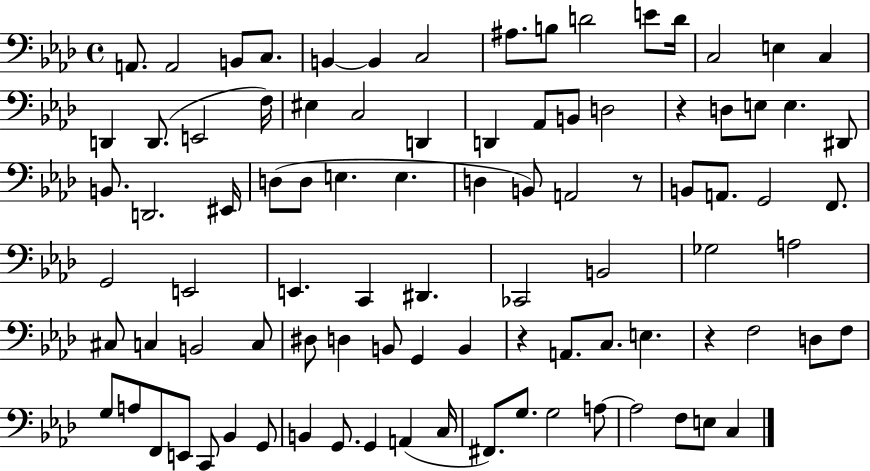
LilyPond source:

{
  \clef bass
  \time 4/4
  \defaultTimeSignature
  \key aes \major
  a,8. a,2 b,8 c8. | b,4~ b,4 c2 | ais8. b8 d'2 e'8 d'16 | c2 e4 c4 | \break d,4 d,8.( e,2 f16) | eis4 c2 d,4 | d,4 aes,8 b,8 d2 | r4 d8 e8 e4. dis,8 | \break b,8. d,2. eis,16 | d8( d8 e4. e4. | d4 b,8) a,2 r8 | b,8 a,8. g,2 f,8. | \break g,2 e,2 | e,4. c,4 dis,4. | ces,2 b,2 | ges2 a2 | \break cis8 c4 b,2 c8 | dis8 d4 b,8 g,4 b,4 | r4 a,8. c8. e4. | r4 f2 d8 f8 | \break g8 a8 f,8 e,8 c,8 bes,4 g,8 | b,4 g,8. g,4 a,4( c16 | fis,8.) g8. g2 a8~ | a2 f8 e8 c4 | \break \bar "|."
}